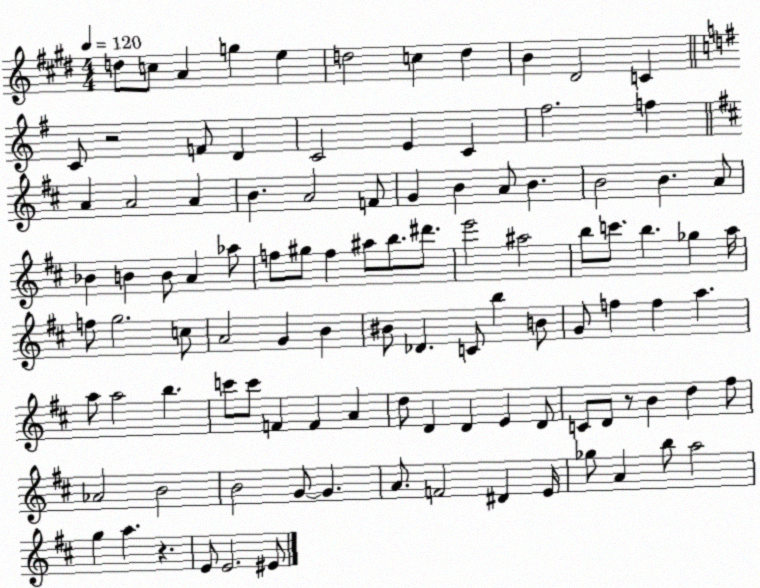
X:1
T:
M:4/4
L:1/8
Q:1/4=120
K:E
=d =c A2 =g2 e2 | =d4 =c2 =d2 | B2 D4 =C2 ||
K:Em
C z4 =F D2 | C4 E2 C2 | f6 =f2 ||
K:D
A2 A4 A2 | B3 A4 =F | G2 B2 A B3 | B4 B3 A |
_B2 =B2 =B A2 _a | =f ^g =f2 ^a b3/2 ^d'3/2 | e'4 ^a4 | b =c'3/2 b3 _g2 a/2 |
=f g6 =c | A4 G2 B2 | ^B _D3 =C =b2 =B | G =f2 =f2 a3 |
a a4 b3 | =c' =c' =F2 =F2 A2 | d D2 D2 E2 D | =C D z B2 d2 f |
_A4 B4 | B4 G- G3 | A3/2 =F4 ^D2 E/2 | _g A2 b a4 |
g2 a3 z3 | E E6 ^E |]